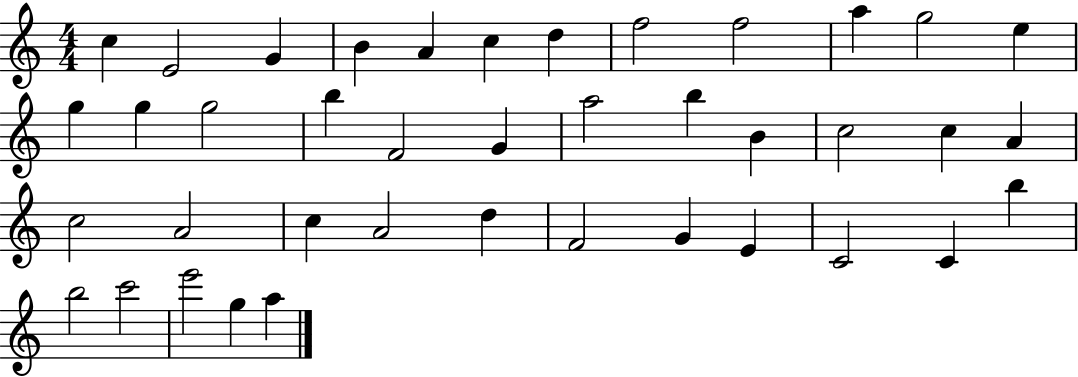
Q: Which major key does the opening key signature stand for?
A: C major